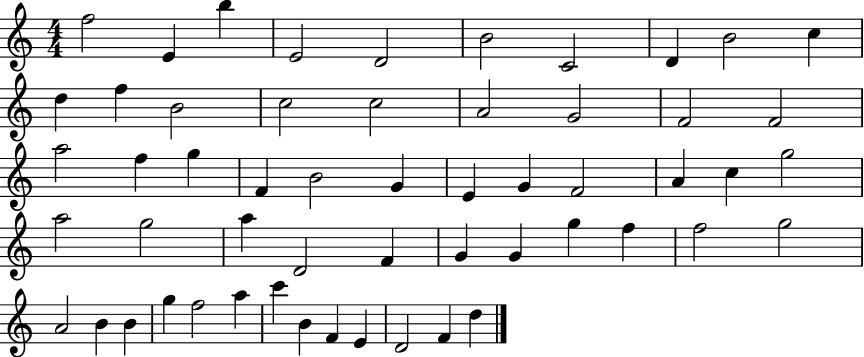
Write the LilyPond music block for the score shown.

{
  \clef treble
  \numericTimeSignature
  \time 4/4
  \key c \major
  f''2 e'4 b''4 | e'2 d'2 | b'2 c'2 | d'4 b'2 c''4 | \break d''4 f''4 b'2 | c''2 c''2 | a'2 g'2 | f'2 f'2 | \break a''2 f''4 g''4 | f'4 b'2 g'4 | e'4 g'4 f'2 | a'4 c''4 g''2 | \break a''2 g''2 | a''4 d'2 f'4 | g'4 g'4 g''4 f''4 | f''2 g''2 | \break a'2 b'4 b'4 | g''4 f''2 a''4 | c'''4 b'4 f'4 e'4 | d'2 f'4 d''4 | \break \bar "|."
}